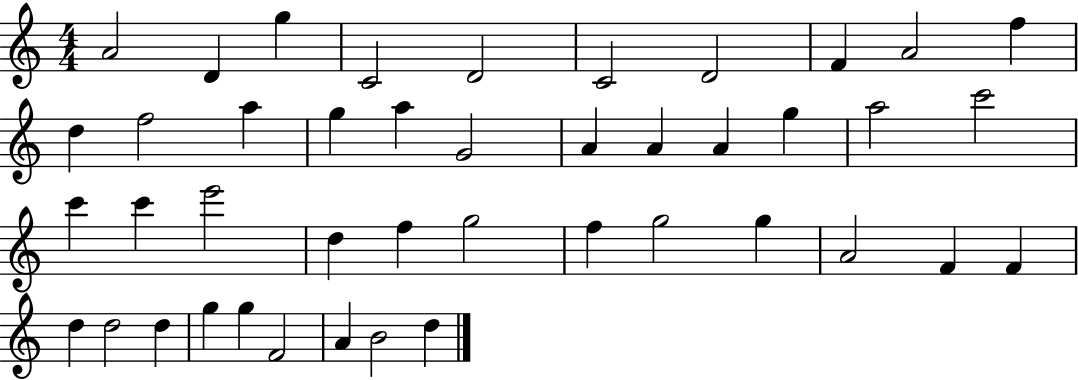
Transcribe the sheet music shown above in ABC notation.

X:1
T:
M:4/4
L:1/8
K:C
A4 D2 g2 | C4 D4 | C4 D4 | F2 A4 f2 |
d2 f4 a2 | g2 a2 G4 | A2 A2 A2 g2 | a4 c'4 |
c'2 c'2 e'4 | d2 f2 g4 | f2 g4 g2 | A4 F2 F2 |
d2 d4 d2 | g2 g2 F4 | A2 B4 d2 |]